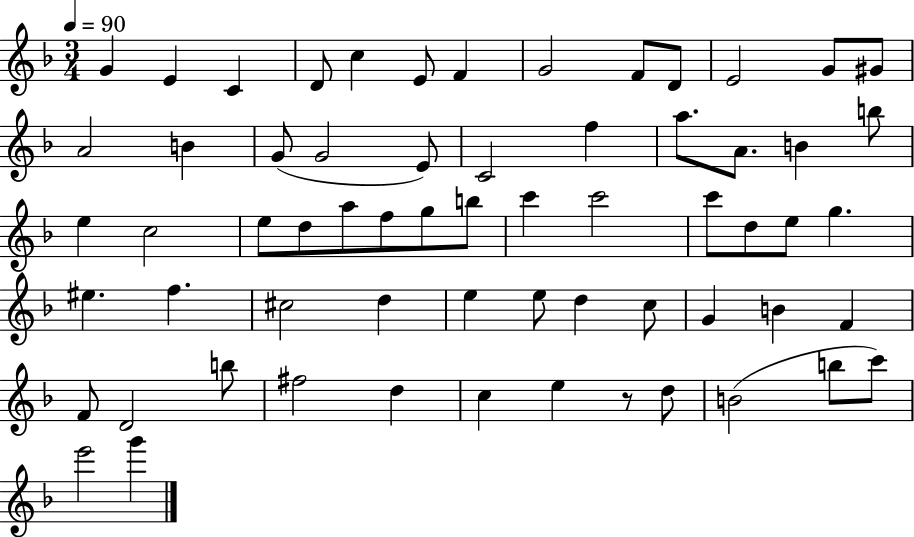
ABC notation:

X:1
T:
M:3/4
L:1/8
Q:1/4=90
K:F
G2 E2 C2 | D c2 E F2 | G4 F D | E4 G ^G |
A4 =B2 | (G G4 E) | C4 f2 | a3/2 A3/2 =B2 =b |
e2 c4 | e d a f g =b | c'2 c'4 | c' d e g3 |
^e3 f3 | ^c4 d2 | e2 e d2 c | G2 =B2 F2 |
F D4 =b | ^f4 d2 | c2 e2 z d | (=B4 =b c') |
e'4 g'2 |]